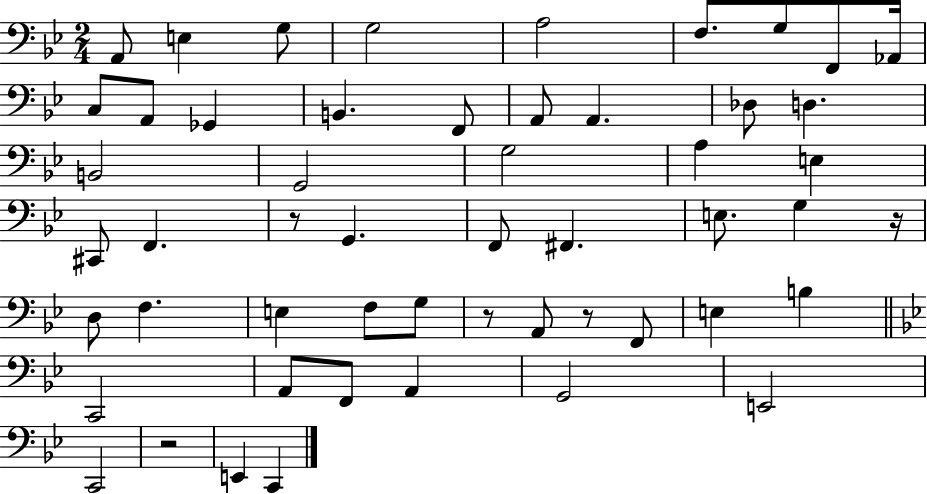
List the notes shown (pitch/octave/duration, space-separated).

A2/e E3/q G3/e G3/h A3/h F3/e. G3/e F2/e Ab2/s C3/e A2/e Gb2/q B2/q. F2/e A2/e A2/q. Db3/e D3/q. B2/h G2/h G3/h A3/q E3/q C#2/e F2/q. R/e G2/q. F2/e F#2/q. E3/e. G3/q R/s D3/e F3/q. E3/q F3/e G3/e R/e A2/e R/e F2/e E3/q B3/q C2/h A2/e F2/e A2/q G2/h E2/h C2/h R/h E2/q C2/q